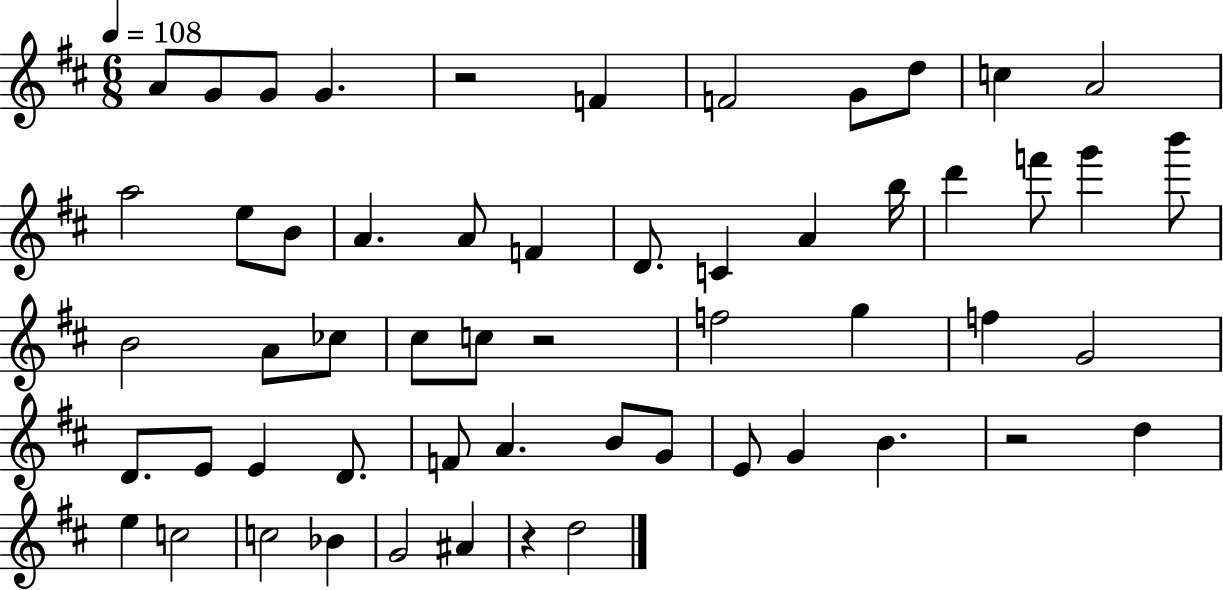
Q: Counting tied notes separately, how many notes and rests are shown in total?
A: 56